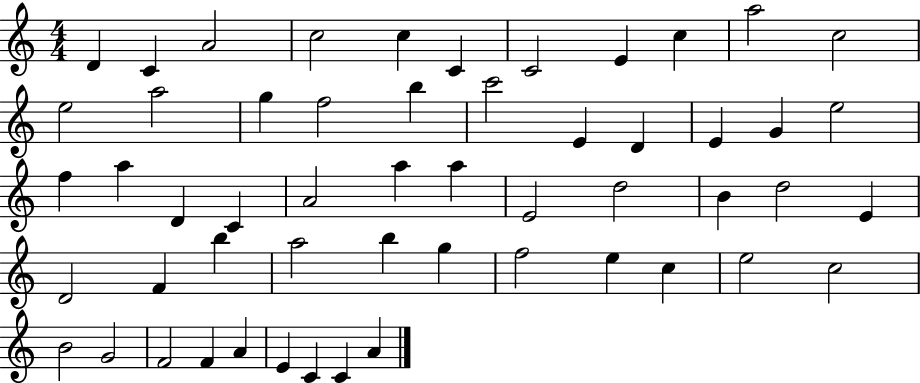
X:1
T:
M:4/4
L:1/8
K:C
D2 C2 A4 | c4 c2 C2 | C4 E2 c2 | a4 c4 |
e4 a4 | g2 f4 b2 | c'4 E2 D2 | E2 G2 e4 |
f2 a2 D2 C2 | A4 a2 a2 | E4 d4 | B2 d4 E2 |
D4 F2 b2 | a4 b2 g2 | f4 e2 c2 | e4 c4 |
B4 G4 | F4 F2 A2 | E2 C2 C2 A2 |]